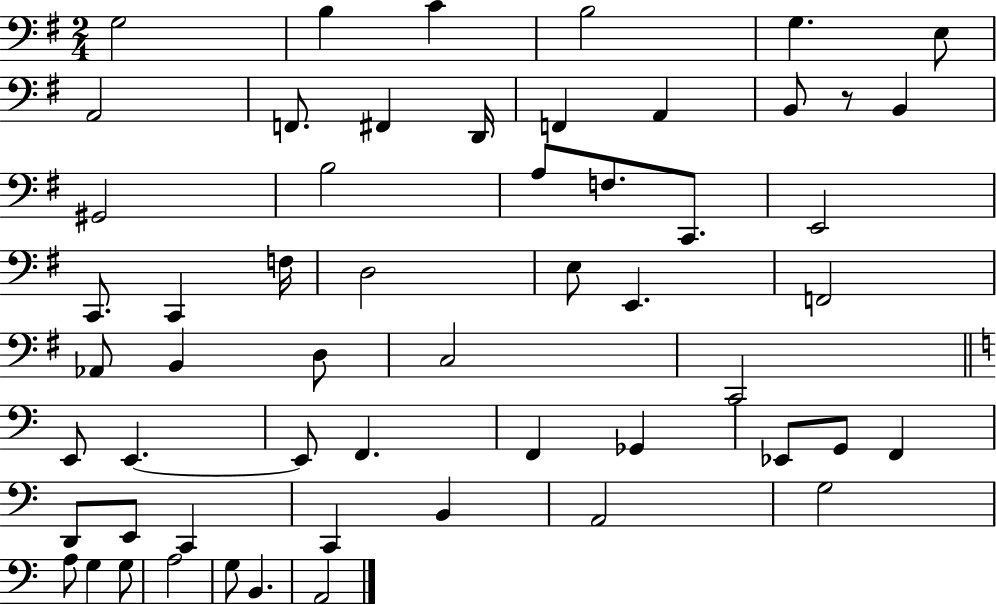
G3/h B3/q C4/q B3/h G3/q. E3/e A2/h F2/e. F#2/q D2/s F2/q A2/q B2/e R/e B2/q G#2/h B3/h A3/e F3/e. C2/e. E2/h C2/e. C2/q F3/s D3/h E3/e E2/q. F2/h Ab2/e B2/q D3/e C3/h C2/h E2/e E2/q. E2/e F2/q. F2/q Gb2/q Eb2/e G2/e F2/q D2/e E2/e C2/q C2/q B2/q A2/h G3/h A3/e G3/q G3/e A3/h G3/e B2/q. A2/h